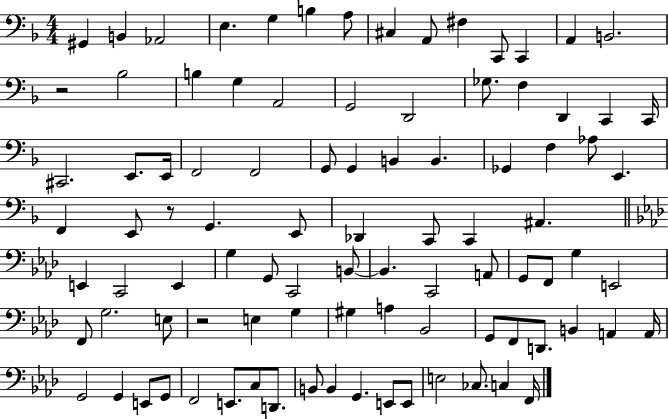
{
  \clef bass
  \numericTimeSignature
  \time 4/4
  \key f \major
  gis,4 b,4 aes,2 | e4. g4 b4 a8 | cis4 a,8 fis4 c,8 c,4 | a,4 b,2. | \break r2 bes2 | b4 g4 a,2 | g,2 d,2 | ges8. f4 d,4 c,4 c,16 | \break cis,2. e,8. e,16 | f,2 f,2 | g,8 g,4 b,4 b,4. | ges,4 f4 aes8 e,4. | \break f,4 e,8 r8 g,4. e,8 | des,4 c,8 c,4 ais,4. | \bar "||" \break \key aes \major e,4 c,2 e,4 | g4 g,8 c,2 b,8~ | b,4. c,2 a,8 | g,8 f,8 g4 e,2 | \break f,8 g2. e8 | r2 e4 g4 | gis4 a4 bes,2 | g,8 f,8 d,8. b,4 a,4 a,16 | \break g,2 g,4 e,8 g,8 | f,2 e,8. c8 d,8. | b,8 b,4 g,4. e,8 e,8 | e2 ces8. c4 f,16 | \break \bar "|."
}